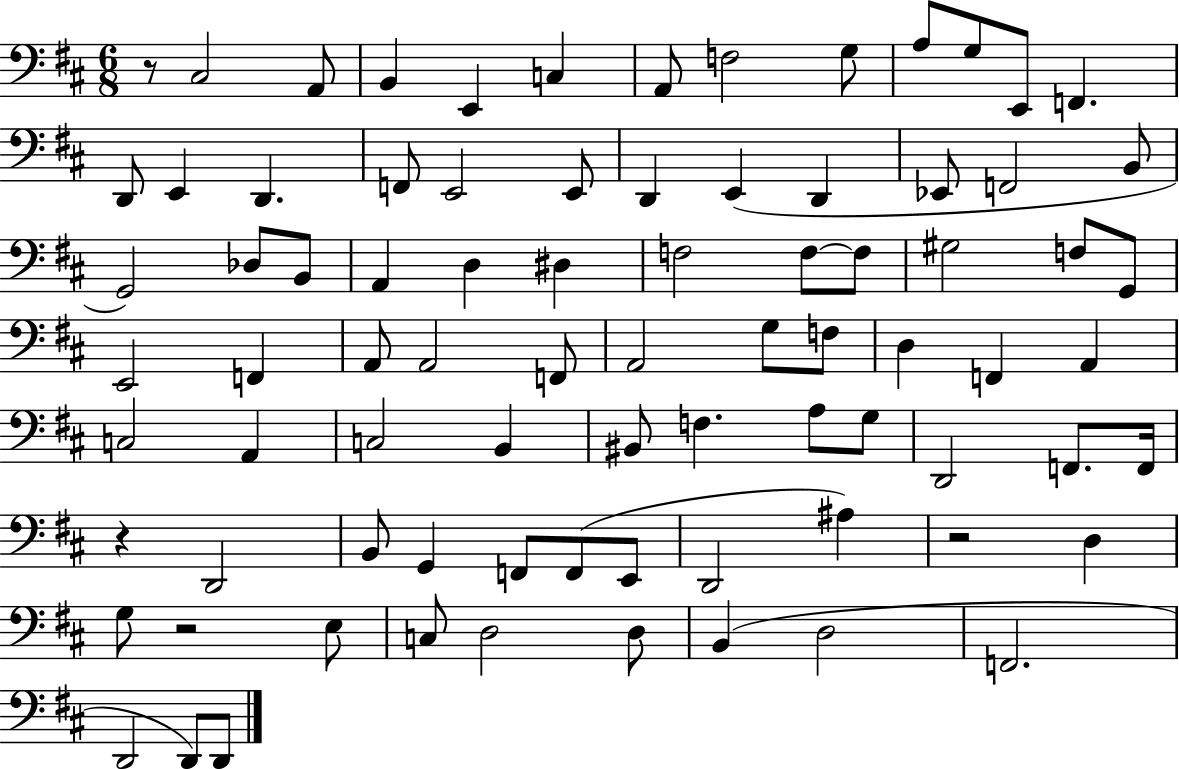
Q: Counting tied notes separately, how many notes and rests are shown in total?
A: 82